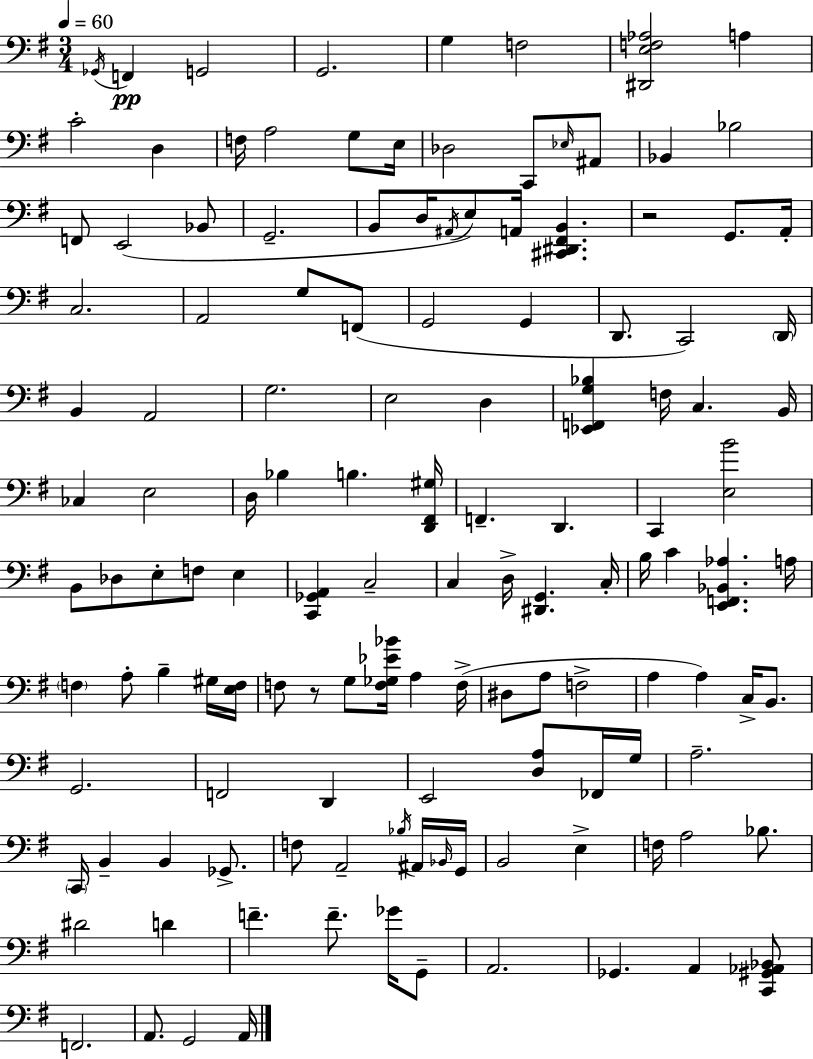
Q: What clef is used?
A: bass